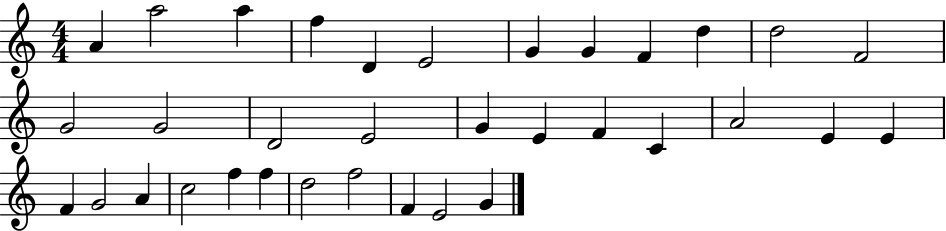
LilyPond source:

{
  \clef treble
  \numericTimeSignature
  \time 4/4
  \key c \major
  a'4 a''2 a''4 | f''4 d'4 e'2 | g'4 g'4 f'4 d''4 | d''2 f'2 | \break g'2 g'2 | d'2 e'2 | g'4 e'4 f'4 c'4 | a'2 e'4 e'4 | \break f'4 g'2 a'4 | c''2 f''4 f''4 | d''2 f''2 | f'4 e'2 g'4 | \break \bar "|."
}